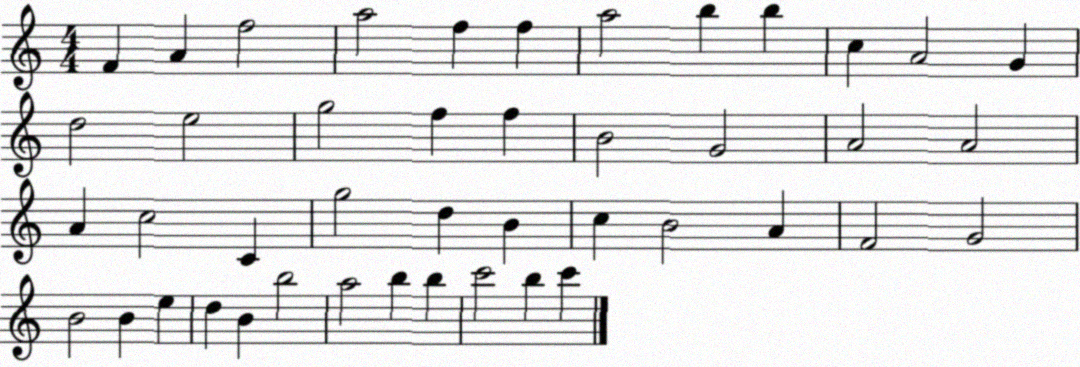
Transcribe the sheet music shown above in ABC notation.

X:1
T:
M:4/4
L:1/8
K:C
F2 A2 f4 | a4 f2 f2 | a4 b2 b2 | c2 A4 G2 |
d4 e4 | g4 f2 f2 | B4 G4 | A4 A4 |
A2 c4 C2 | g4 d2 B2 | c2 B4 A2 | F4 G4 |
B4 B2 e2 | d2 B2 b4 | a4 b2 b2 | c'4 b2 c'2 |]